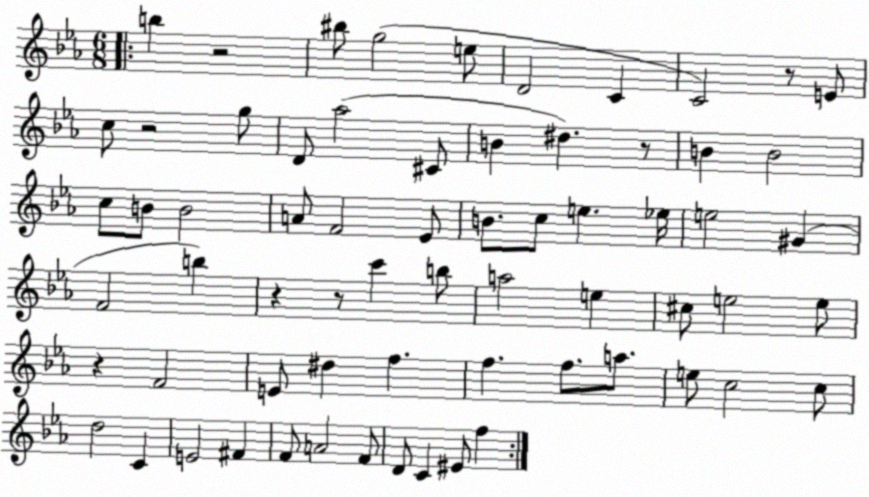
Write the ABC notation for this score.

X:1
T:
M:6/8
L:1/8
K:Eb
|: =b2 z4 | ^b (g4 =e | D4 C2 | C4) z =E |
c z4 g | D (a4 ^C | =B2 ^d3) z | =B2 =B4 |
c =B =B4 | =A F4 E | =B3/2 c =e3 _e/2 | =e4 (^G2 |
F4 =b2) | z2 z c'2 =b | =a4 =e2 | ^c =e4 =e |
z2 F4 | =E ^d2 f3 | f3 f3/2 =a3/2 | =e c4 c |
d4 C2 | =E4 ^F2 | F =A4 F | D C2 ^E f2 :|